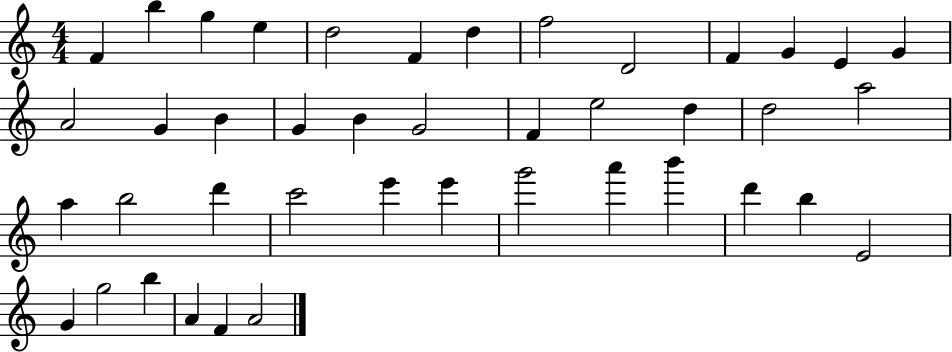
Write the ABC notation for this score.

X:1
T:
M:4/4
L:1/8
K:C
F2 b2 g2 e2 | d4 F2 d2 | f4 D4 | F2 G2 E2 G2 |
A4 G2 B2 | G2 B2 G4 | F2 e4 d2 | d4 a4 |
a2 b4 d'2 | c'4 e'2 e'2 | g'4 a'2 b'2 | d'2 b2 E4 |
G2 g4 b2 | A2 F2 A4 |]